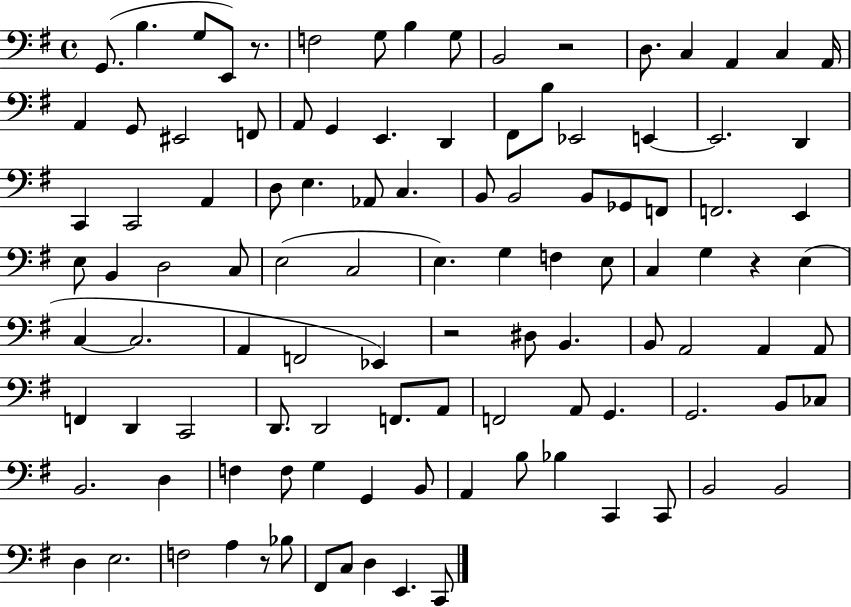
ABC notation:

X:1
T:
M:C
L:1/8
K:G clef=bass
(G,,3/2 B,3 G, E,,) z3/2 | =F,4 G, B,2 G, | B,,4 z4 | D,3/2 C,2 A,,2 C,2 A,,/2 |
A,,2 G,, ^E,,4 =F,, | A,, G,,2 E,,3 D,,2 | F,, B, _E,,4 =E,,2- | E,,6 D,,2 |
C,,2 C,,4 A,,2 | D, E,3 _A,, C,3 | B,, B,,4 B,, _G,, =F,, | =F,,6 E,,2 |
E, B,,2 D,4 C, | (E,4 C,4 | E,3) G,2 =F,2 E, | C,2 G,2 z2 (E,2 |
C,2- C,6 | A,,2 =F,,4 _E,,2) | z4 ^D, B,,3 | B,, A,,4 A,,2 A,, |
=F,,2 D,,2 C,,4 | D,,3/2 D,,4 =F,,3/2 A,, | =F,,4 A,, G,,3 | G,,6 B,, _C, |
B,,6 D,2 | =F,2 =F, G,2 G,,2 B,, | A,,2 B, _B,2 C,,2 C,, | B,,4 B,,4 |
D,2 E,6 | =F,4 A,2 z _B, | F,, C, D,2 E,,3 C,, |]